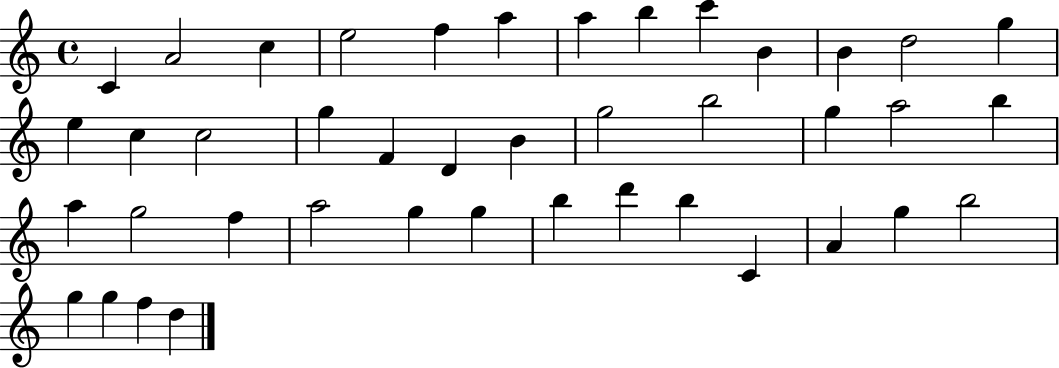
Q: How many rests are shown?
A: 0